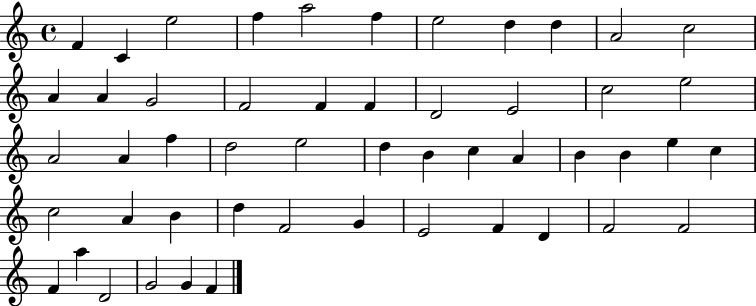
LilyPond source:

{
  \clef treble
  \time 4/4
  \defaultTimeSignature
  \key c \major
  f'4 c'4 e''2 | f''4 a''2 f''4 | e''2 d''4 d''4 | a'2 c''2 | \break a'4 a'4 g'2 | f'2 f'4 f'4 | d'2 e'2 | c''2 e''2 | \break a'2 a'4 f''4 | d''2 e''2 | d''4 b'4 c''4 a'4 | b'4 b'4 e''4 c''4 | \break c''2 a'4 b'4 | d''4 f'2 g'4 | e'2 f'4 d'4 | f'2 f'2 | \break f'4 a''4 d'2 | g'2 g'4 f'4 | \bar "|."
}